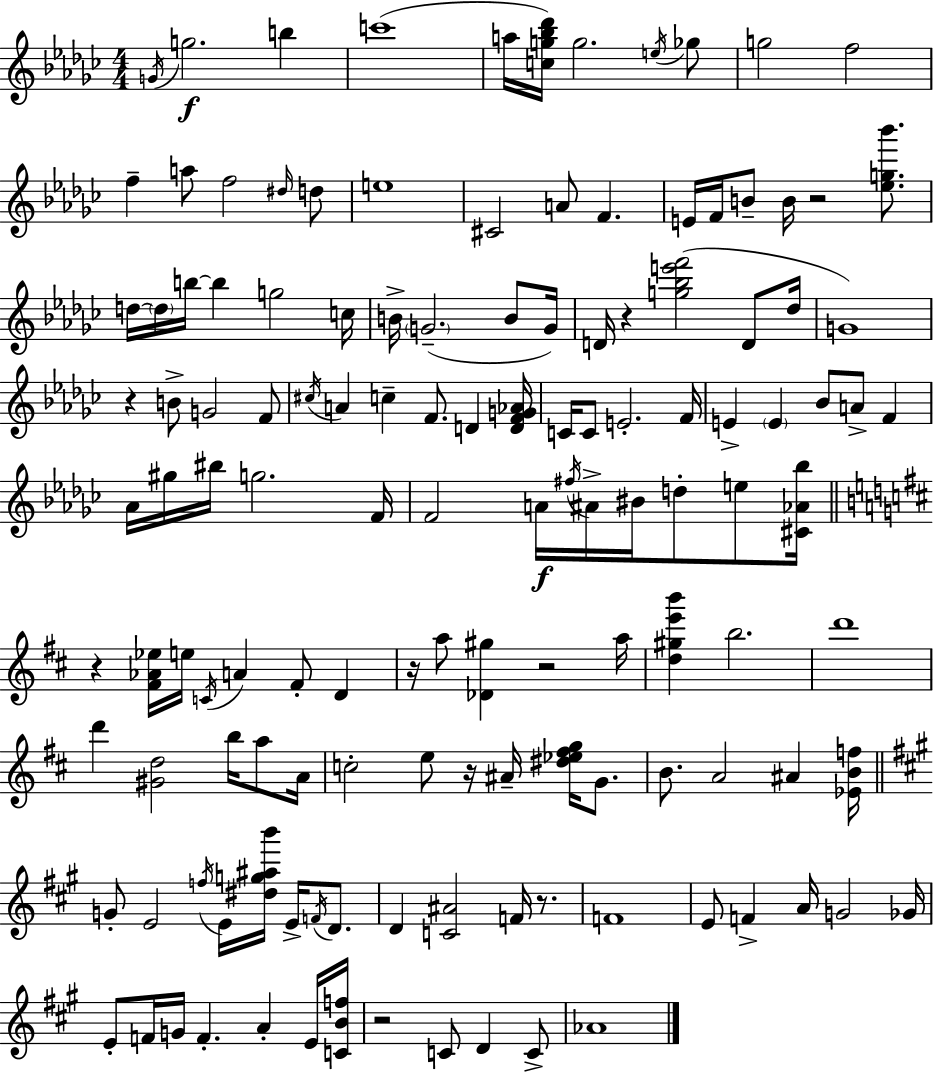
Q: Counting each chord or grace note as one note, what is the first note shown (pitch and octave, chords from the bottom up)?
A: G4